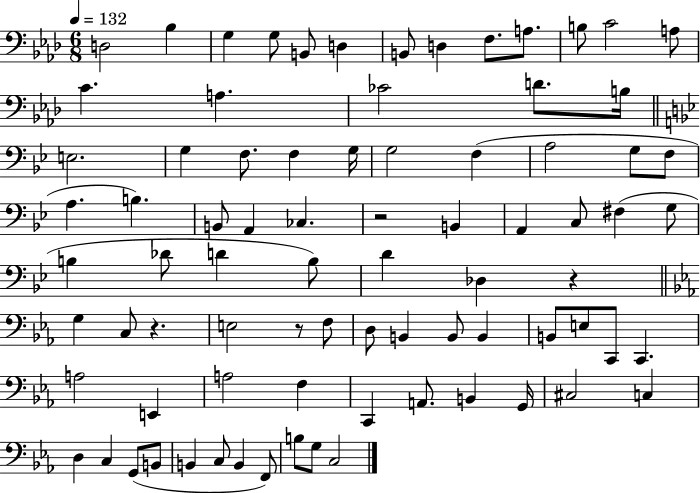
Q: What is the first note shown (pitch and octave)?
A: D3